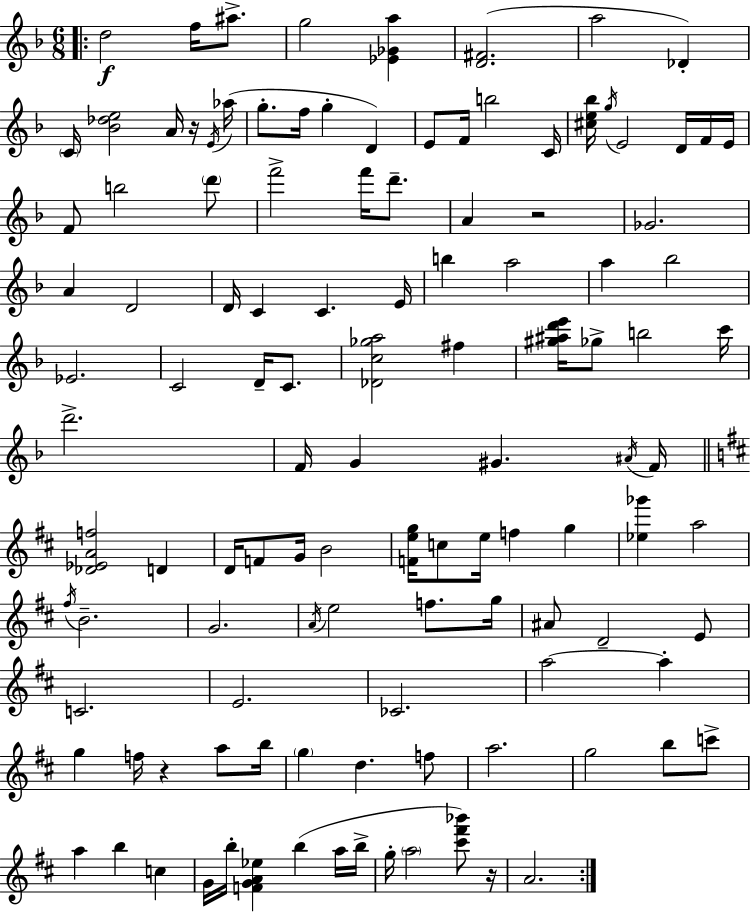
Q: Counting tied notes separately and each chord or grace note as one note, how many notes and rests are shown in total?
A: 117